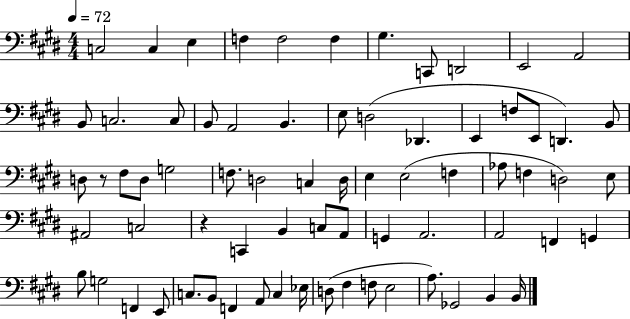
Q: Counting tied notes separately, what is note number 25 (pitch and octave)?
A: B2